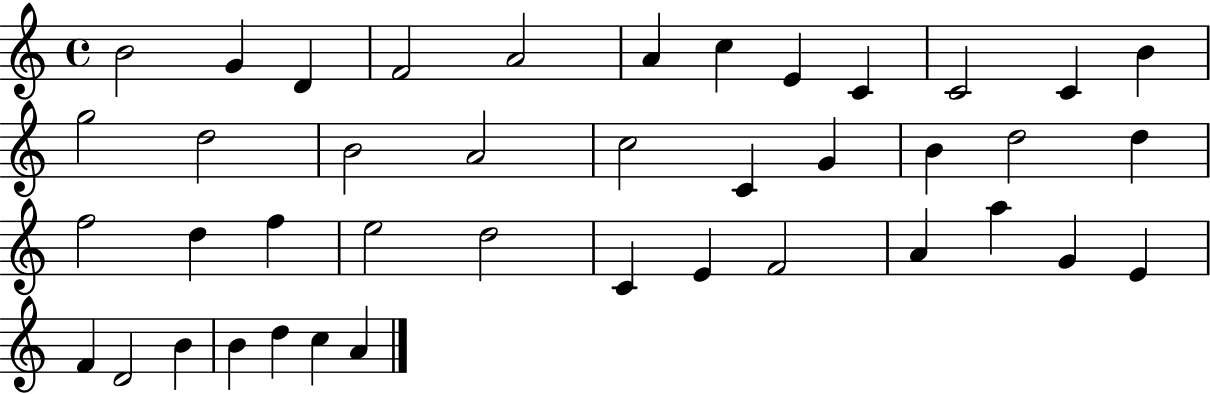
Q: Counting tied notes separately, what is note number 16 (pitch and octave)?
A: A4